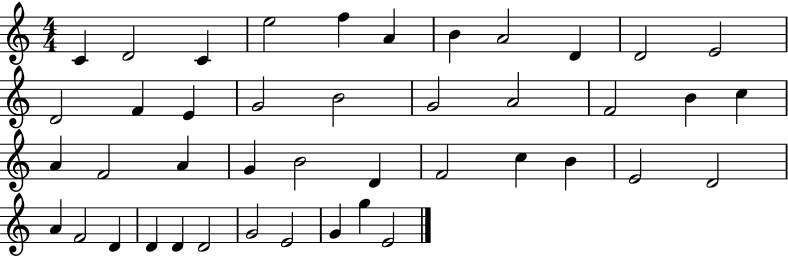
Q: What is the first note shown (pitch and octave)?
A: C4